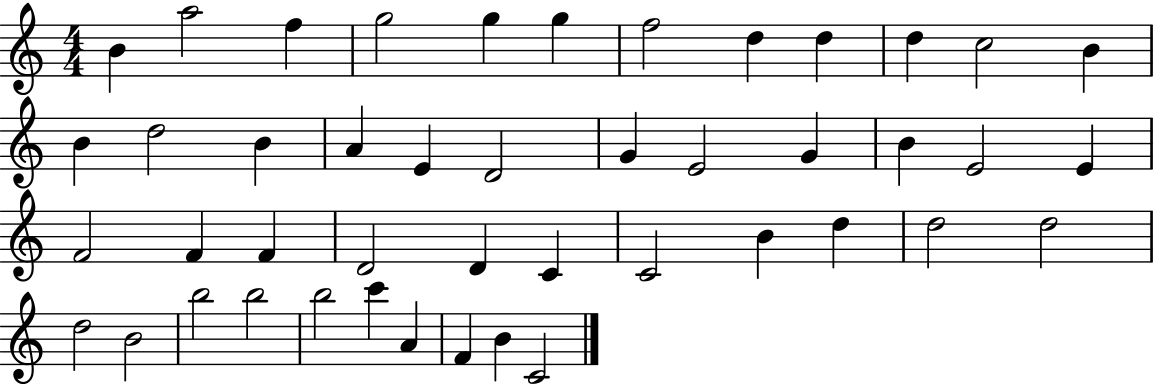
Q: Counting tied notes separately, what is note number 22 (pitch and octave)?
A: B4